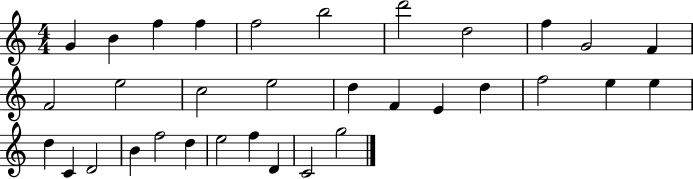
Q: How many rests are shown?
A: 0